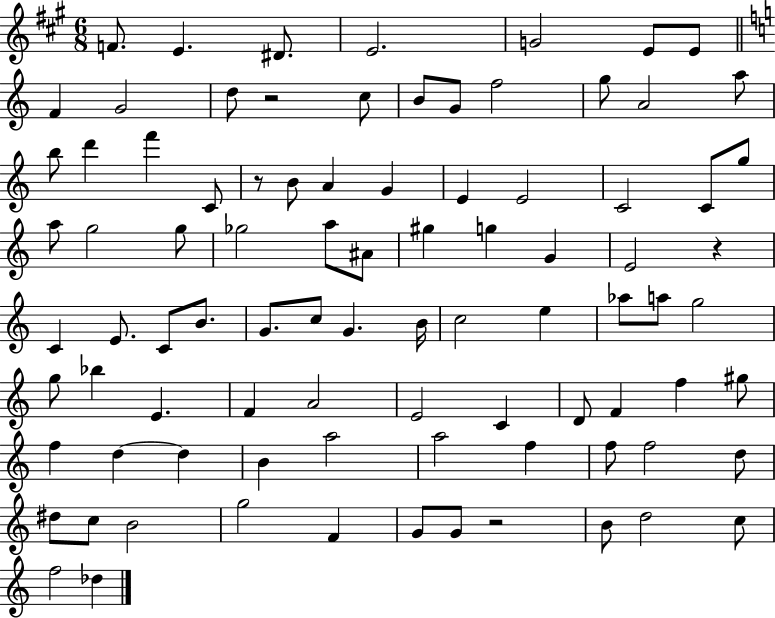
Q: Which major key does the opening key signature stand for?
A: A major